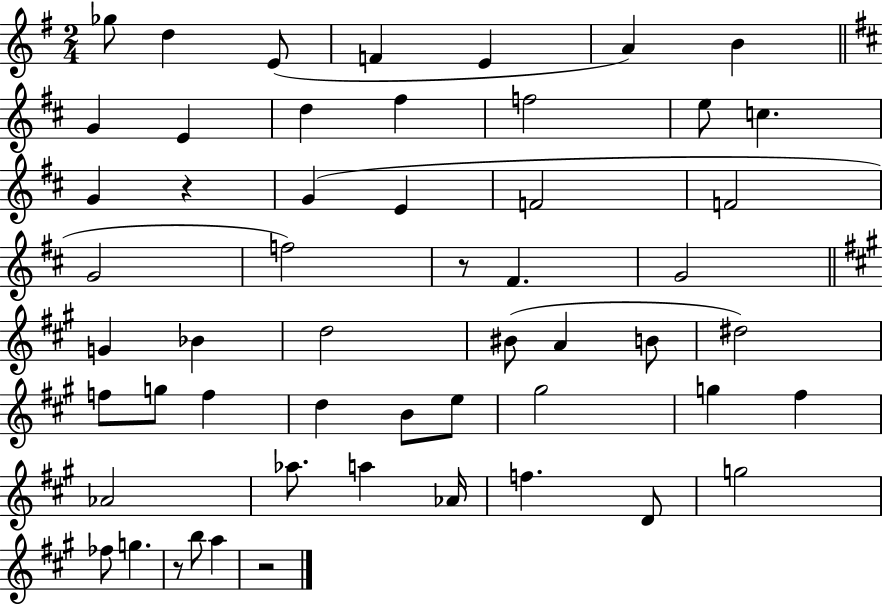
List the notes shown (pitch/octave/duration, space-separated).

Gb5/e D5/q E4/e F4/q E4/q A4/q B4/q G4/q E4/q D5/q F#5/q F5/h E5/e C5/q. G4/q R/q G4/q E4/q F4/h F4/h G4/h F5/h R/e F#4/q. G4/h G4/q Bb4/q D5/h B#4/e A4/q B4/e D#5/h F5/e G5/e F5/q D5/q B4/e E5/e G#5/h G5/q F#5/q Ab4/h Ab5/e. A5/q Ab4/s F5/q. D4/e G5/h Fb5/e G5/q. R/e B5/e A5/q R/h